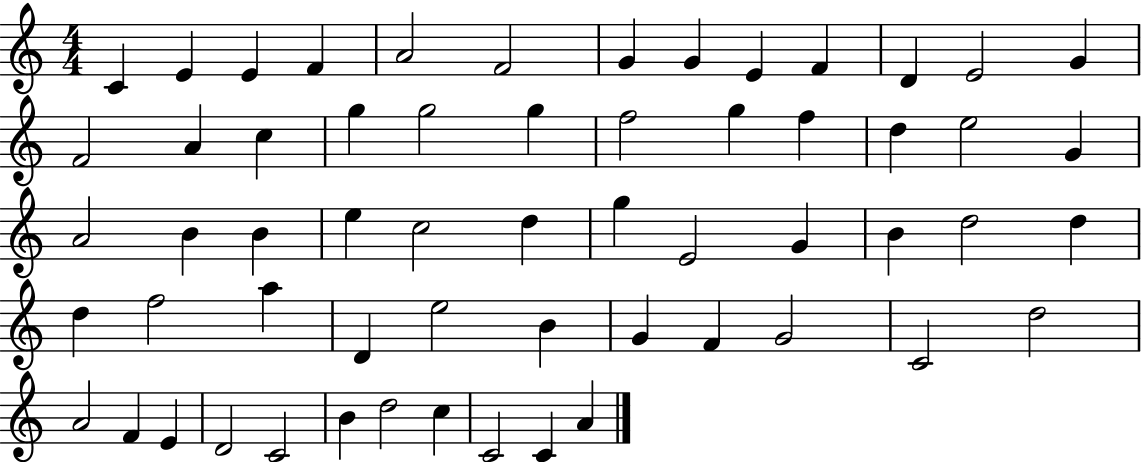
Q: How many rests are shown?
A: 0